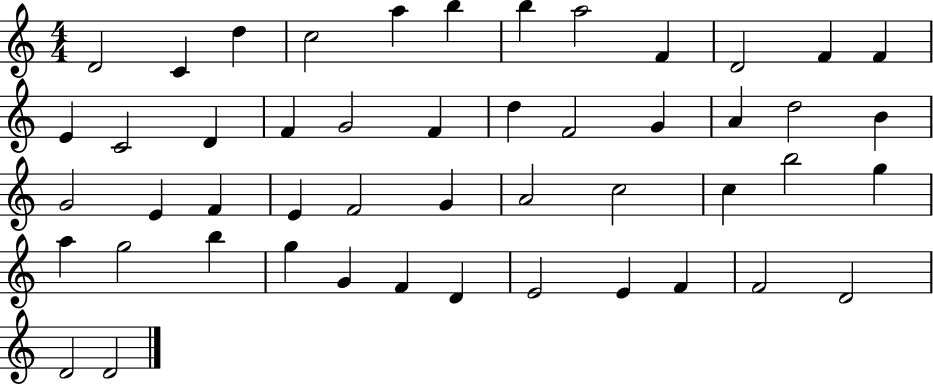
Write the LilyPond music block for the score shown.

{
  \clef treble
  \numericTimeSignature
  \time 4/4
  \key c \major
  d'2 c'4 d''4 | c''2 a''4 b''4 | b''4 a''2 f'4 | d'2 f'4 f'4 | \break e'4 c'2 d'4 | f'4 g'2 f'4 | d''4 f'2 g'4 | a'4 d''2 b'4 | \break g'2 e'4 f'4 | e'4 f'2 g'4 | a'2 c''2 | c''4 b''2 g''4 | \break a''4 g''2 b''4 | g''4 g'4 f'4 d'4 | e'2 e'4 f'4 | f'2 d'2 | \break d'2 d'2 | \bar "|."
}